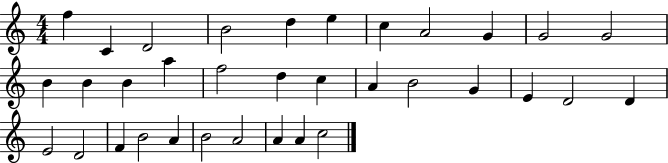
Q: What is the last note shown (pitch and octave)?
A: C5